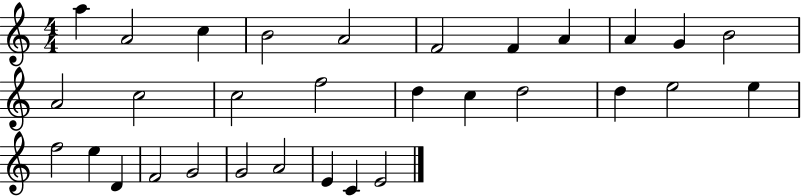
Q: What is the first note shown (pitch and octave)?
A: A5